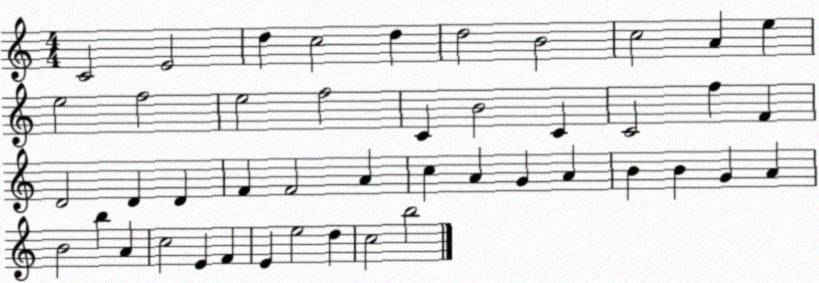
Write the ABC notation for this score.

X:1
T:
M:4/4
L:1/8
K:C
C4 E4 | d2 c4 d2 | d4 B4 | c4 A2 e2 |
e4 f4 | e4 f4 | C2 B4 C2 | C4 f2 F2 |
D4 D2 D2 | F2 F4 A2 | c2 A2 G2 A2 | B2 B2 G2 A2 |
B4 b2 A2 | c4 E2 F2 | E2 e4 d2 | c4 b4 |]